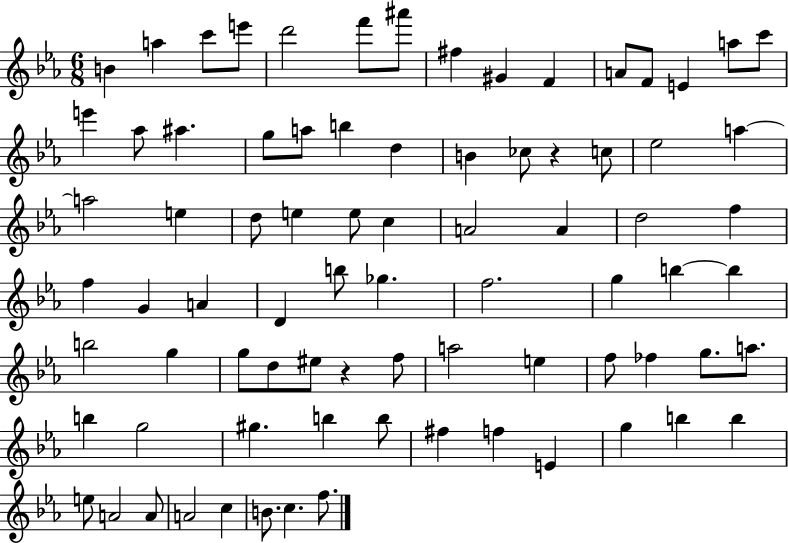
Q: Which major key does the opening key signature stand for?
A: Eb major